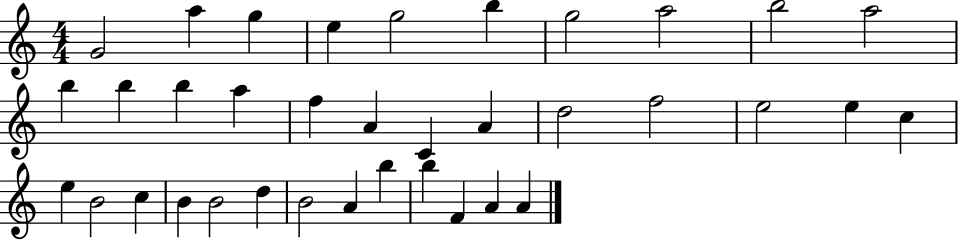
{
  \clef treble
  \numericTimeSignature
  \time 4/4
  \key c \major
  g'2 a''4 g''4 | e''4 g''2 b''4 | g''2 a''2 | b''2 a''2 | \break b''4 b''4 b''4 a''4 | f''4 a'4 c'4 a'4 | d''2 f''2 | e''2 e''4 c''4 | \break e''4 b'2 c''4 | b'4 b'2 d''4 | b'2 a'4 b''4 | b''4 f'4 a'4 a'4 | \break \bar "|."
}